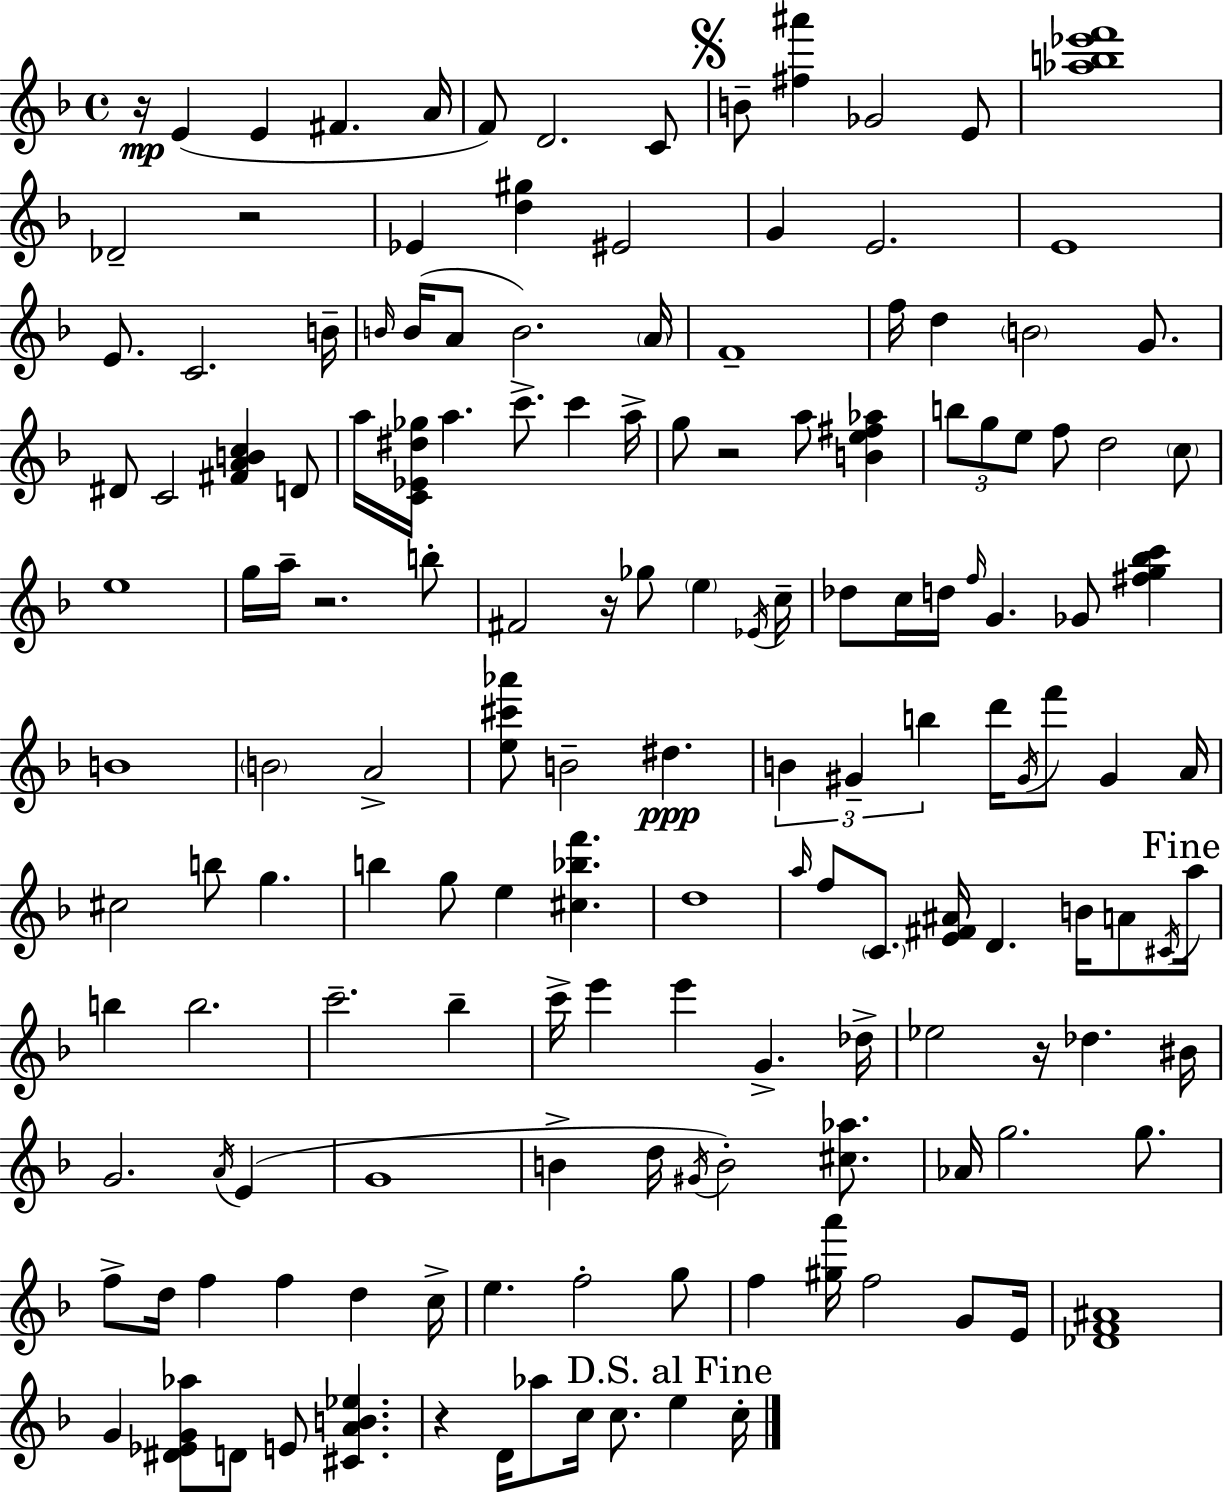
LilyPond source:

{
  \clef treble
  \time 4/4
  \defaultTimeSignature
  \key d \minor
  r16\mp e'4( e'4 fis'4. a'16 | f'8) d'2. c'8 | \mark \markup { \musicglyph "scripts.segno" } b'8-- <fis'' ais'''>4 ges'2 e'8 | <aes'' b'' ees''' f'''>1 | \break des'2-- r2 | ees'4 <d'' gis''>4 eis'2 | g'4 e'2. | e'1 | \break e'8. c'2. b'16-- | \grace { b'16 }( b'16 a'8 b'2.) \parenthesize a'16 | f'1-- | f''16 d''4 \parenthesize b'2 g'8. | \break dis'8 c'2 <fis' a' b' c''>4 d'8 | a''16 <c' ees' dis'' ges''>16 a''4. c'''8.-> c'''4 a''16-> | g''8 r2 a''8 <b' e'' fis'' aes''>4 | \tuplet 3/2 { b''8 g''8 e''8 } f''8 d''2 \parenthesize c''8 | \break e''1 | g''16 a''16-- r2. b''8-. | fis'2 r16 ges''8 \parenthesize e''4 \acciaccatura { ees'16 } c''16-- | des''8 c''16 d''16 \grace { f''16 } g'4. ges'8 <fis'' g'' bes'' c'''>4 | \break b'1 | \parenthesize b'2 a'2-> | <e'' cis''' aes'''>8 b'2-- dis''4.\ppp | \tuplet 3/2 { b'4 gis'4-- b''4 } d'''16 \acciaccatura { gis'16 } f'''8 gis'4 a'16 | \break cis''2 b''8 g''4. | b''4 g''8 e''4 <cis'' bes'' f'''>4. | d''1 | \grace { a''16 } f''8 \parenthesize c'8. <e' fis' ais'>16 d'4. b'16 a'8 \acciaccatura { cis'16 } a''16 | \break \once \override Score.RehearsalMark.break-visibility = #begin-of-line-invisible \once \override Score.RehearsalMark.self-alignment-X = #RIGHT \mark "Fine" b''4 b''2. | c'''2.-- bes''4-- | c'''16-> e'''4 e'''4 g'4.-> des''16-> | ees''2 r16 des''4. bis'16 | \break g'2. \acciaccatura { a'16 } e'4( | g'1 | b'4-> d''16 \acciaccatura { gis'16 }) b'2-. <cis'' aes''>8. | aes'16 g''2. g''8. | \break f''8-> d''16 f''4 f''4 d''4 c''16-> | e''4. f''2-. g''8 | f''4 <gis'' a'''>16 f''2 g'8 e'16 | <des' f' ais'>1 | \break g'4 <dis' ees' g' aes''>8 d'8 e'8 <cis' a' b' ees''>4. | r4 d'16 aes''8 c''16 c''8. e''4 c''16-. | \once \override Score.RehearsalMark.break-visibility = #begin-of-line-invisible \once \override Score.RehearsalMark.self-alignment-X = #RIGHT \mark "D.S. al Fine" \bar "|."
}